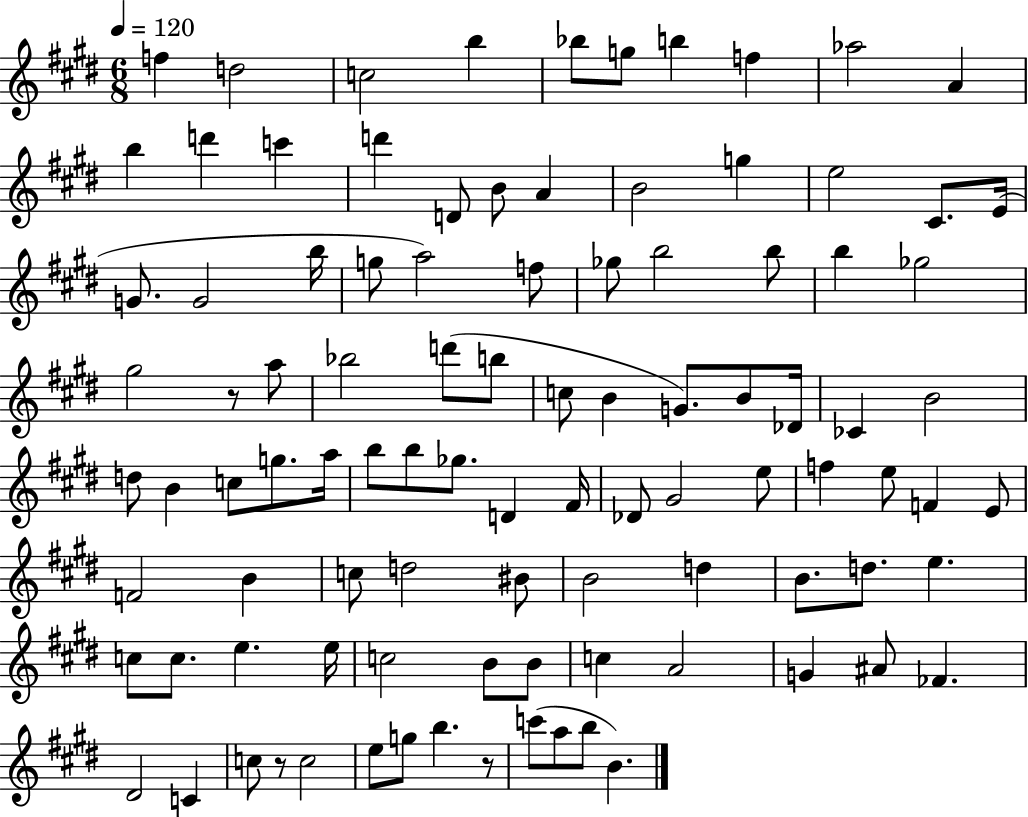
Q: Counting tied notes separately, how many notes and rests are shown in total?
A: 98